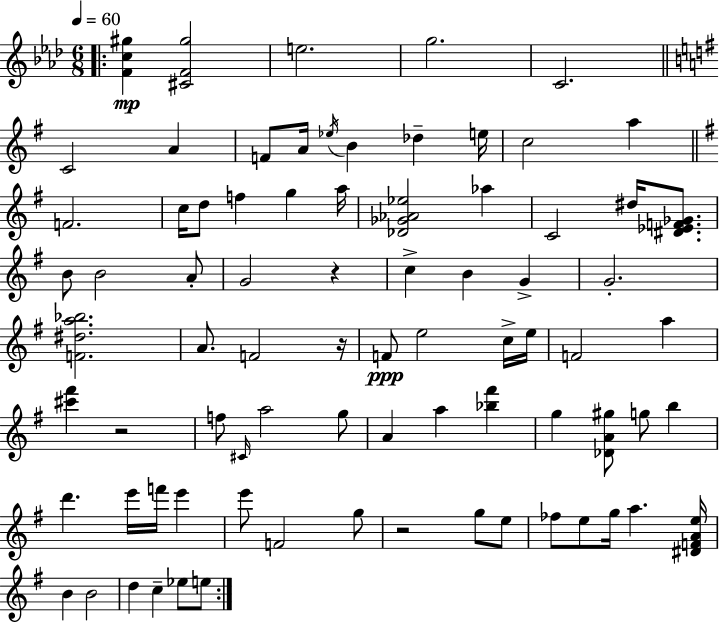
{
  \clef treble
  \numericTimeSignature
  \time 6/8
  \key f \minor
  \tempo 4 = 60
  \repeat volta 2 { \bar ".|:" <f' c'' gis''>4\mp <cis' f' gis''>2 | e''2. | g''2. | c'2. | \break \bar "||" \break \key g \major c'2 a'4 | f'8 a'16 \acciaccatura { ees''16 } b'4 des''4-- e''16 | c''2 a''4 | \bar "||" \break \key g \major f'2. | c''16 d''8 f''4 g''4 a''16 | <des' ges' aes' ees''>2 aes''4 | c'2 dis''16 <dis' ees' f' ges'>8. | \break b'8 b'2 a'8-. | g'2 r4 | c''4-> b'4 g'4-> | g'2.-. | \break <f' dis'' a'' bes''>2. | a'8. f'2 r16 | f'8\ppp e''2 c''16-> e''16 | f'2 a''4 | \break <cis''' fis'''>4 r2 | f''8 \grace { cis'16 } a''2 g''8 | a'4 a''4 <bes'' fis'''>4 | g''4 <des' a' gis''>8 g''8 b''4 | \break d'''4. e'''16 f'''16 e'''4 | e'''8 f'2 g''8 | r2 g''8 e''8 | fes''8 e''8 g''16 a''4. <dis' f' a' e''>16 | \break b'4 b'2 | d''4 c''4-- ees''8 e''8 | }
}